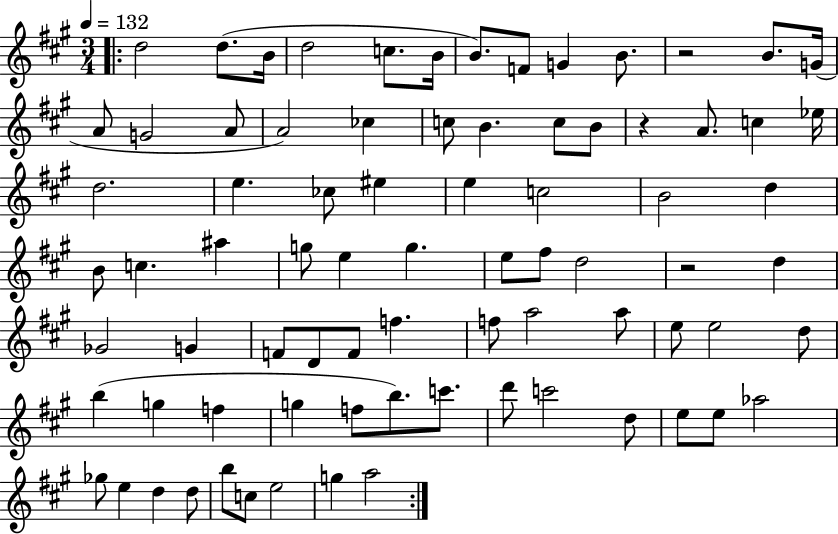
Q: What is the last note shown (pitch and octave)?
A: A5